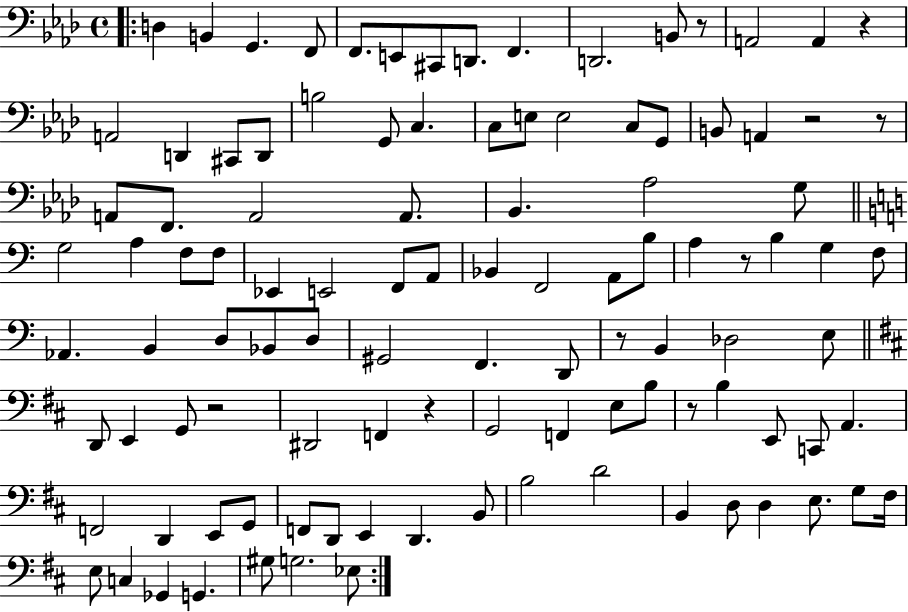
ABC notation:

X:1
T:
M:C
L:1/8
K:Ab clef=bass
|: =D,2 =B,,2 G,,3 F,, | F,,3/2 =E,, ^C,, =D,,3/2 F,,3 | =D,,6 =B,, z | =A,,4 =A,,2 z2 |
=A,,4 =D,,2 ^C,, =D,, | =B,4 G,, C,3 | C, =E, =E,4 C, G,, | =B,, =A,,2 z4 z |
=A,, F,,3/2 =A,,4 =A,,3/2 | B,,3 A,4 G, ||
K:C clef=bass
G,4 A,2 F, F, | _E,,2 =E,,4 F,, A,, | _B,,2 F,,4 A,, =B, | A,2 z B,2 G,2 F, |
_A,,3 B,,2 D, _B,, D, | ^G,,4 F,,3 D,, | z B,,2 _D,4 E, ||
K:D clef=bass
D,, E,,2 G,, z4 | ^D,,4 =F,,2 z2 | G,,4 =F,,2 E, B, | z B,2 E,, =C,, A,,3 |
=F,,4 D,,2 E,, G,, | =F,, D,, E,,2 D,,3 B,, | B,4 D4 | B,,2 D, D,2 E,3/2 G, F,/2 |
E, =C,2 _G,,2 =G,,3 | ^G, =G,6 _E, :|